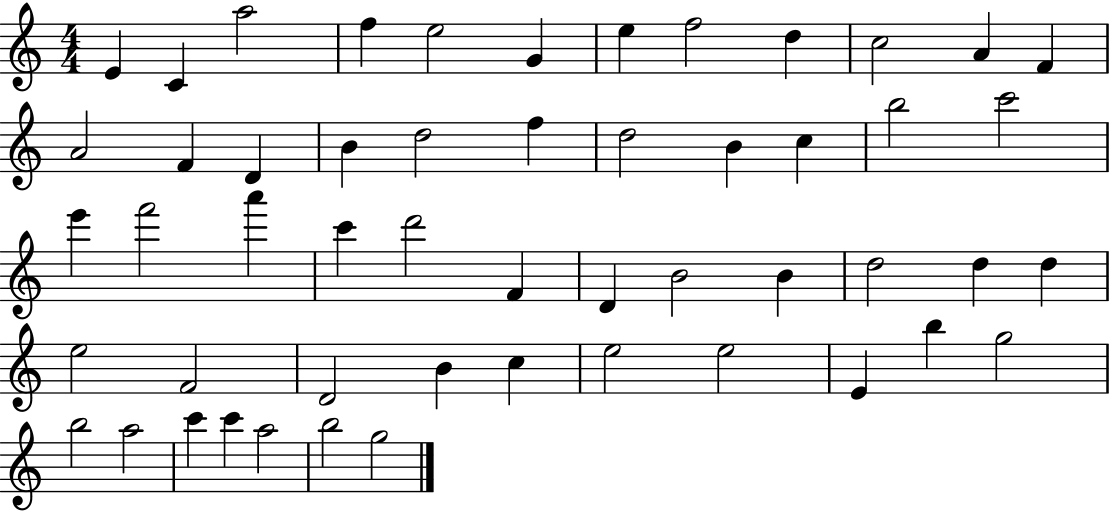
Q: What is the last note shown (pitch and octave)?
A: G5